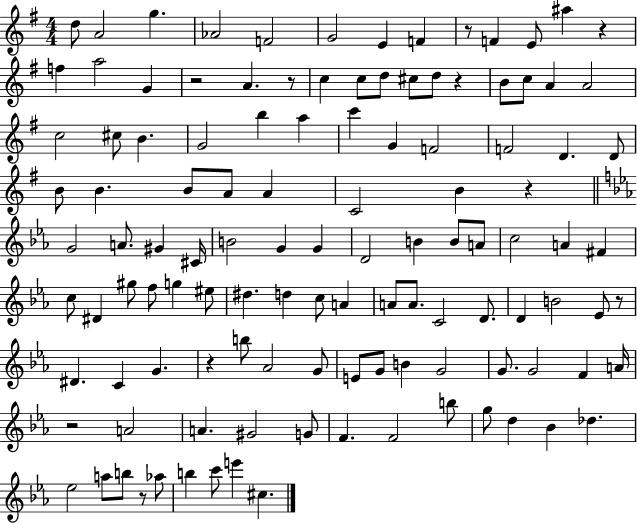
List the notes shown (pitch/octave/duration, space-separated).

D5/e A4/h G5/q. Ab4/h F4/h G4/h E4/q F4/q R/e F4/q E4/e A#5/q R/q F5/q A5/h G4/q R/h A4/q. R/e C5/q C5/e D5/e C#5/e D5/e R/q B4/e C5/e A4/q A4/h C5/h C#5/e B4/q. G4/h B5/q A5/q C6/q G4/q F4/h F4/h D4/q. D4/e B4/e B4/q. B4/e A4/e A4/q C4/h B4/q R/q G4/h A4/e. G#4/q C#4/s B4/h G4/q G4/q D4/h B4/q B4/e A4/e C5/h A4/q F#4/q C5/e D#4/q G#5/e F5/e G5/q E#5/e D#5/q. D5/q C5/e A4/q A4/e A4/e. C4/h D4/e. D4/q B4/h Eb4/e R/e D#4/q. C4/q G4/q. R/q B5/e Ab4/h G4/e E4/e G4/e B4/q G4/h G4/e. G4/h F4/q A4/s R/h A4/h A4/q. G#4/h G4/e F4/q. F4/h B5/e G5/e D5/q Bb4/q Db5/q. Eb5/h A5/e B5/e R/e Ab5/e B5/q C6/e E6/q C#5/q.